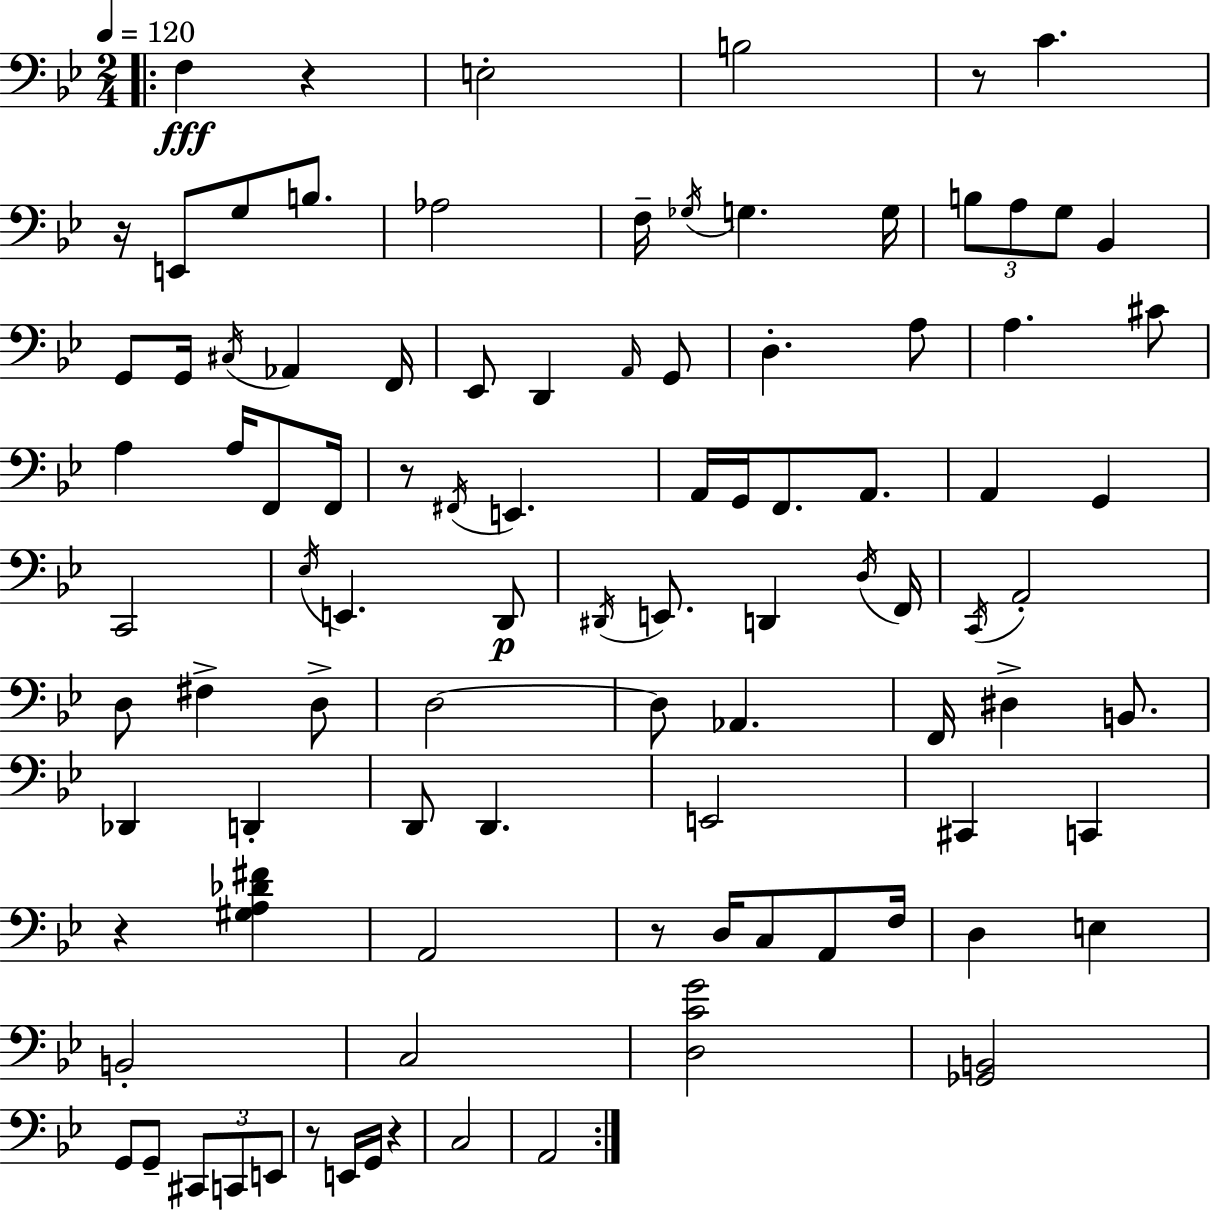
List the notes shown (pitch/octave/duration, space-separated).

F3/q R/q E3/h B3/h R/e C4/q. R/s E2/e G3/e B3/e. Ab3/h F3/s {Gb3/s} G3/q. G3/s 3(B3/e A3/e G3/e) Bb2/q G2/e G2/s {C#3/s} Ab2/q F2/s Eb2/e D2/q {A2/s} G2/e D3/q. A3/e A3/q. C#4/e A3/q A3/s F2/e F2/s R/e {F#2/s} E2/q. A2/s G2/s F2/e. A2/e. A2/q G2/q C2/h {Eb3/s} E2/q. D2/e {D#2/s} E2/e. D2/q {D3/s} F2/s {C2/s} A2/h D3/e F#3/q D3/e D3/h D3/e Ab2/q. F2/s D#3/q B2/e. Db2/q D2/q D2/e D2/q. E2/h C#2/q C2/q R/q [G#3,A3,Db4,F#4]/q A2/h R/e D3/s C3/e A2/e F3/s D3/q E3/q B2/h C3/h [D3,C4,G4]/h [Gb2,B2]/h G2/e G2/e 3(C#2/e C2/e E2/e) R/e E2/s G2/s R/q C3/h A2/h